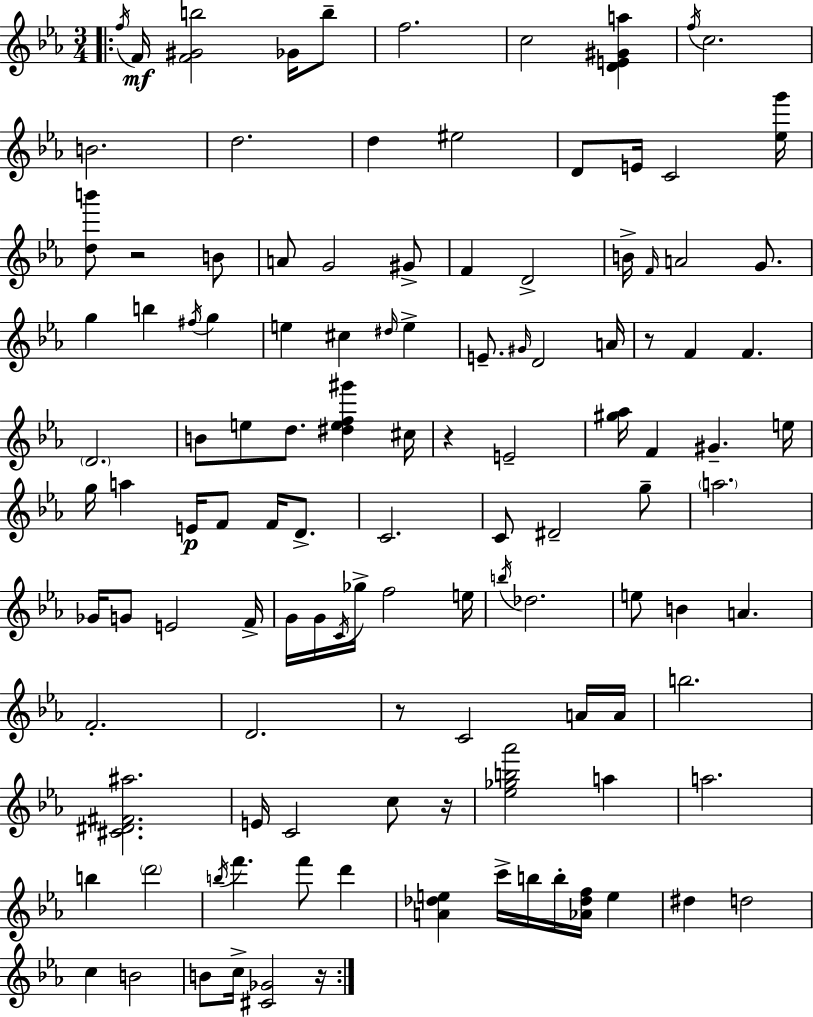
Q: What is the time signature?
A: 3/4